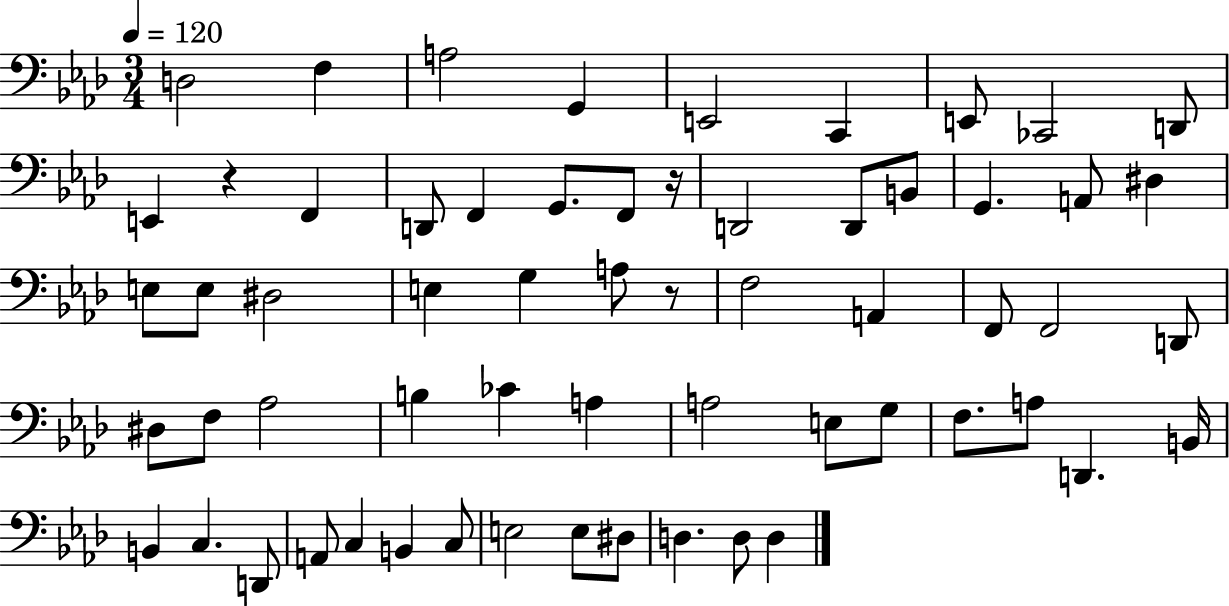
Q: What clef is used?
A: bass